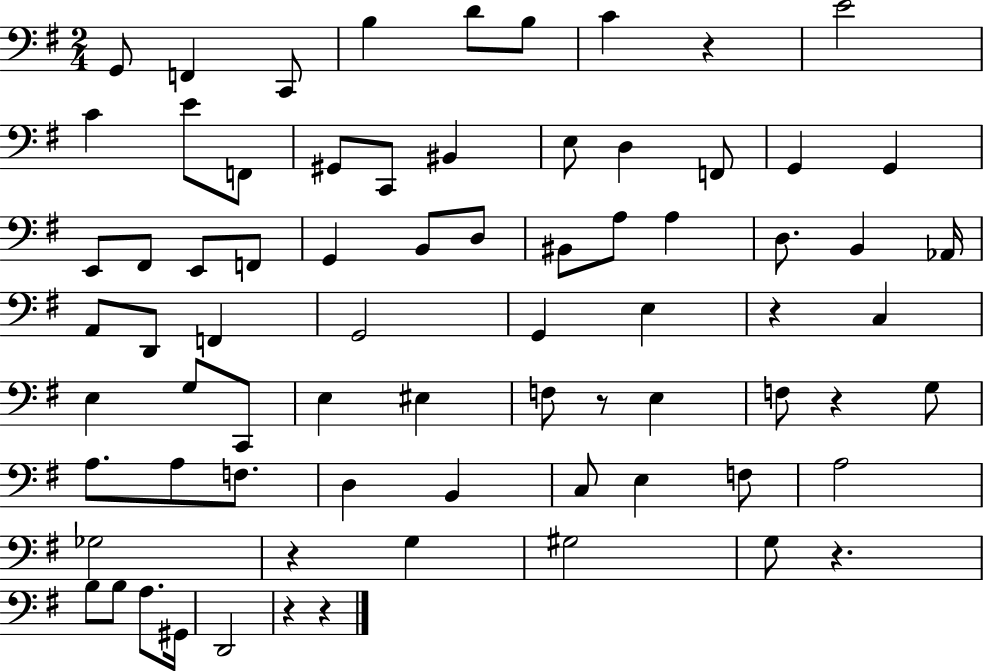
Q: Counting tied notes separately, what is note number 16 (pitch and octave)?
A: D3